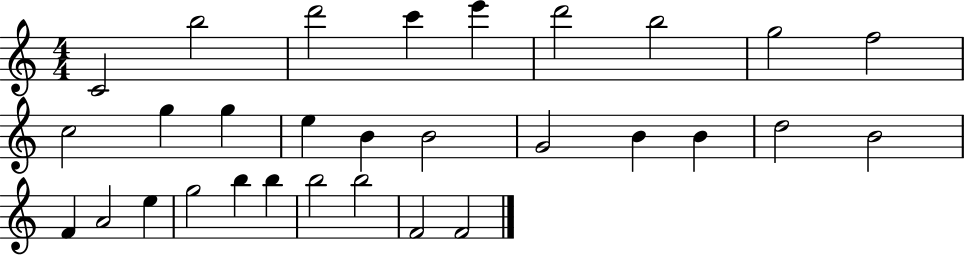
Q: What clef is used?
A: treble